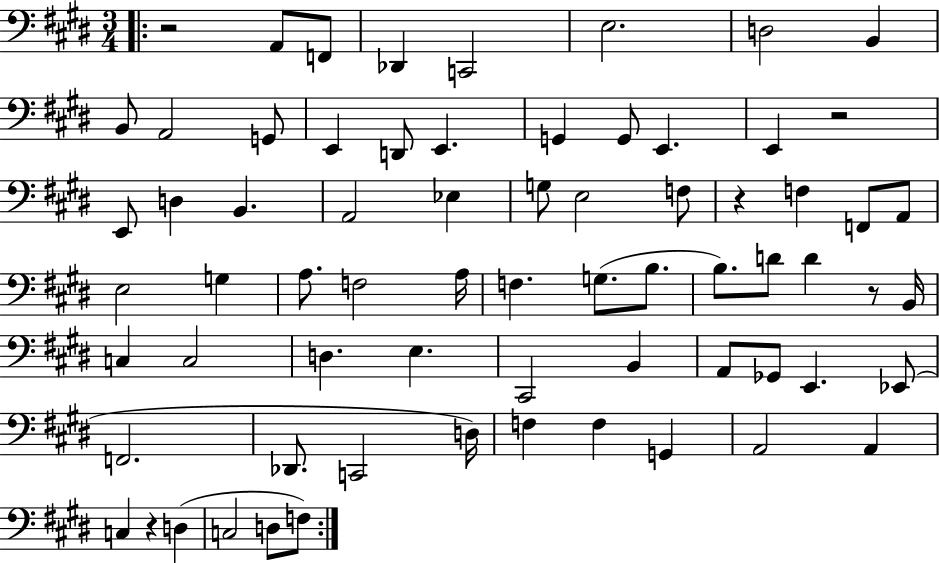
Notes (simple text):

R/h A2/e F2/e Db2/q C2/h E3/h. D3/h B2/q B2/e A2/h G2/e E2/q D2/e E2/q. G2/q G2/e E2/q. E2/q R/h E2/e D3/q B2/q. A2/h Eb3/q G3/e E3/h F3/e R/q F3/q F2/e A2/e E3/h G3/q A3/e. F3/h A3/s F3/q. G3/e. B3/e. B3/e. D4/e D4/q R/e B2/s C3/q C3/h D3/q. E3/q. C#2/h B2/q A2/e Gb2/e E2/q. Eb2/e F2/h. Db2/e. C2/h D3/s F3/q F3/q G2/q A2/h A2/q C3/q R/q D3/q C3/h D3/e F3/e